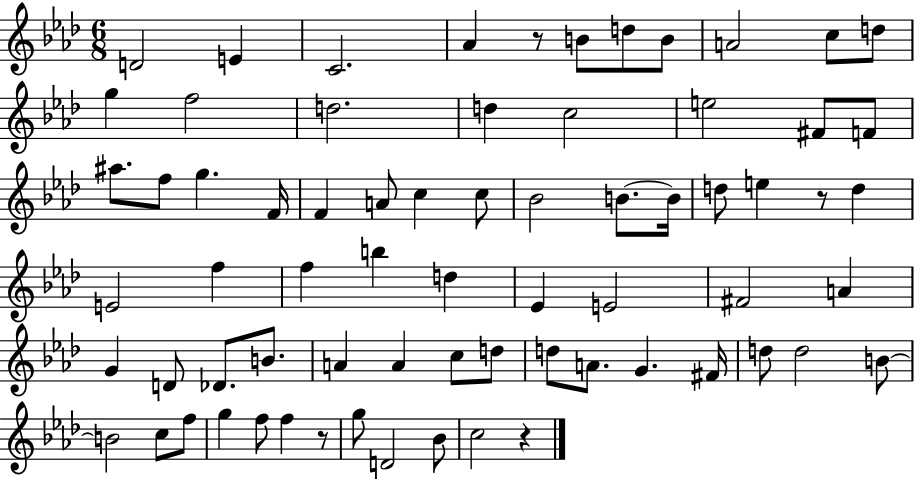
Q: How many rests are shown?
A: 4